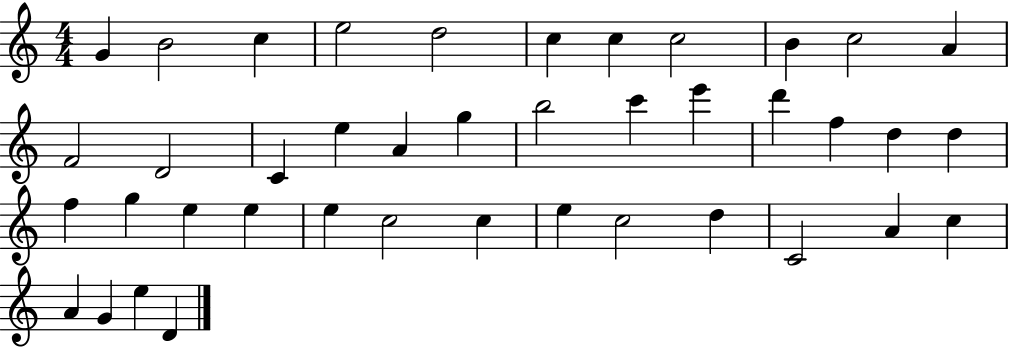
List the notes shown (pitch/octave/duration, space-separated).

G4/q B4/h C5/q E5/h D5/h C5/q C5/q C5/h B4/q C5/h A4/q F4/h D4/h C4/q E5/q A4/q G5/q B5/h C6/q E6/q D6/q F5/q D5/q D5/q F5/q G5/q E5/q E5/q E5/q C5/h C5/q E5/q C5/h D5/q C4/h A4/q C5/q A4/q G4/q E5/q D4/q